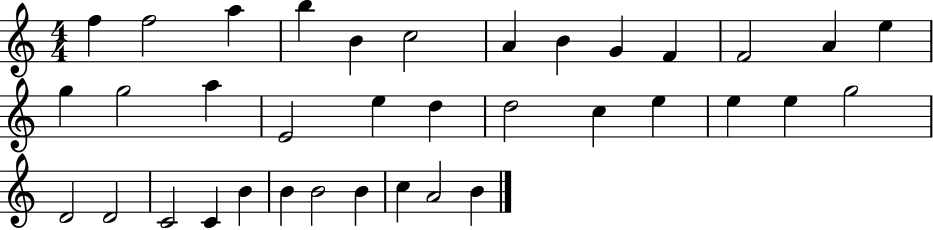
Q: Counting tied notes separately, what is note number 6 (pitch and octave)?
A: C5